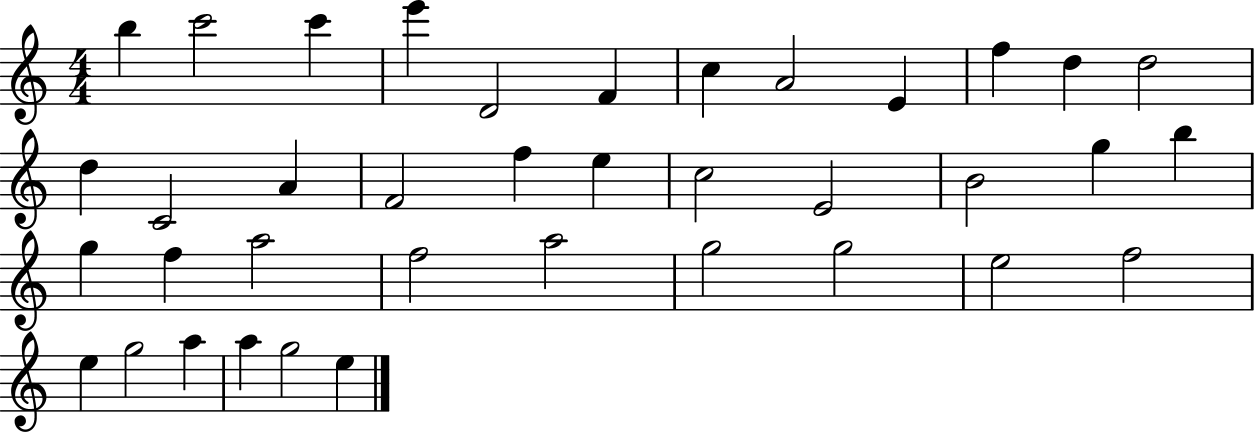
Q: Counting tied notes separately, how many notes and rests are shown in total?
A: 38